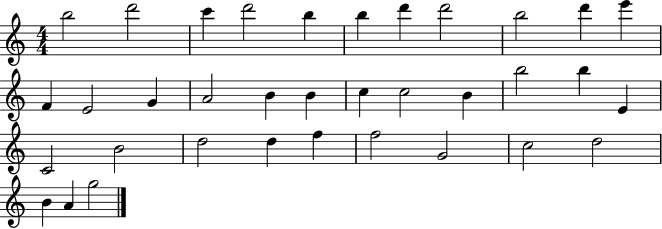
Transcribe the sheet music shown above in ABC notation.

X:1
T:
M:4/4
L:1/8
K:C
b4 d'4 | c'2 d'4 b2 | b2 d'2 d'4 | b4 d'2 e'2 |
F2 E4 G2 | A4 B2 B2 | c2 c4 B2 | b4 b2 E2 |
C4 B4 | d4 d2 f2 | f4 G4 | c4 d4 |
B2 A2 g4 |]